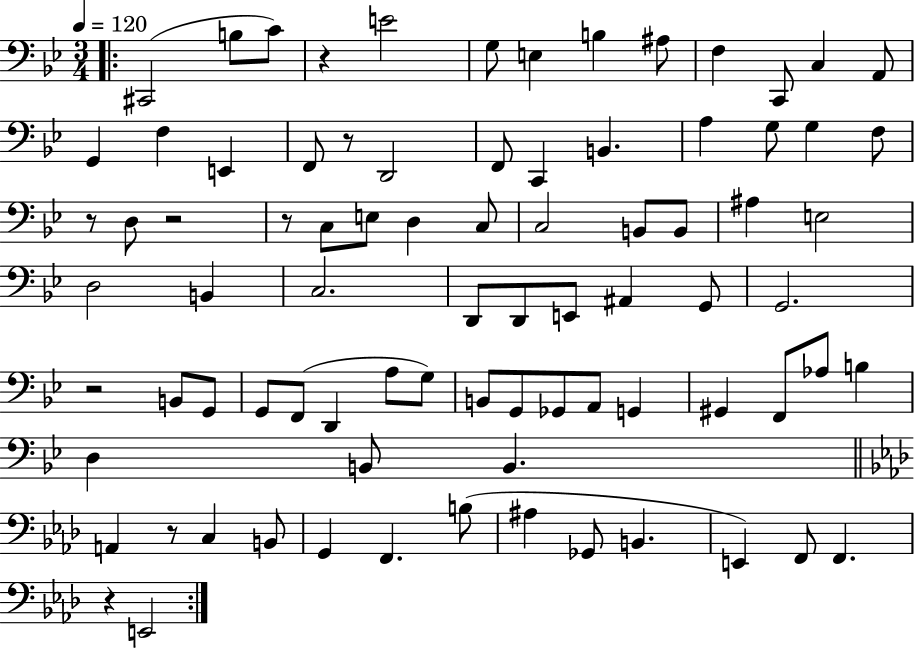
{
  \clef bass
  \numericTimeSignature
  \time 3/4
  \key bes \major
  \tempo 4 = 120
  \repeat volta 2 { \bar ".|:" cis,2( b8 c'8) | r4 e'2 | g8 e4 b4 ais8 | f4 c,8 c4 a,8 | \break g,4 f4 e,4 | f,8 r8 d,2 | f,8 c,4 b,4. | a4 g8 g4 f8 | \break r8 d8 r2 | r8 c8 e8 d4 c8 | c2 b,8 b,8 | ais4 e2 | \break d2 b,4 | c2. | d,8 d,8 e,8 ais,4 g,8 | g,2. | \break r2 b,8 g,8 | g,8 f,8( d,4 a8 g8) | b,8 g,8 ges,8 a,8 g,4 | gis,4 f,8 aes8 b4 | \break d4 b,8 b,4. | \bar "||" \break \key f \minor a,4 r8 c4 b,8 | g,4 f,4. b8( | ais4 ges,8 b,4. | e,4) f,8 f,4. | \break r4 e,2 | }
}